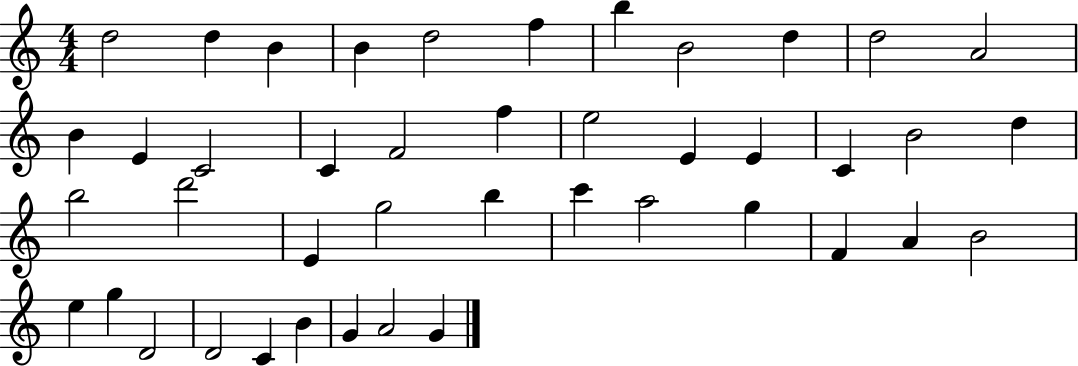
D5/h D5/q B4/q B4/q D5/h F5/q B5/q B4/h D5/q D5/h A4/h B4/q E4/q C4/h C4/q F4/h F5/q E5/h E4/q E4/q C4/q B4/h D5/q B5/h D6/h E4/q G5/h B5/q C6/q A5/h G5/q F4/q A4/q B4/h E5/q G5/q D4/h D4/h C4/q B4/q G4/q A4/h G4/q